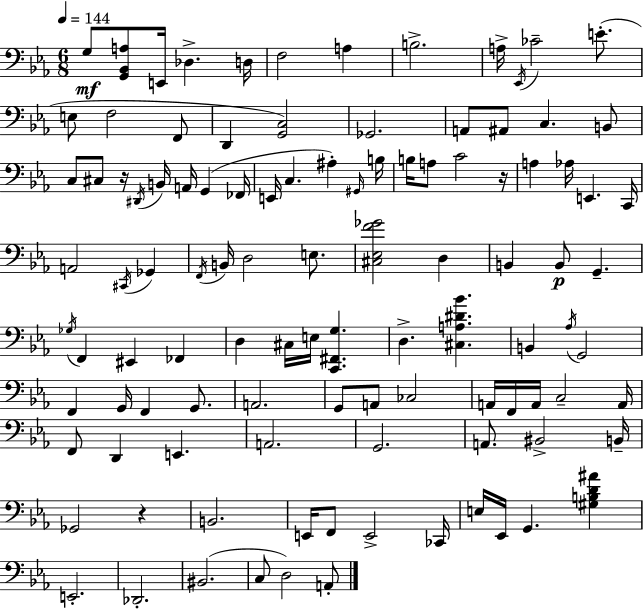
X:1
T:
M:6/8
L:1/8
Q:1/4=144
K:Cm clef=bass
!mf!G, [G,,B,,=A,] =E,,/2 !accent!_D,3 =D,/2 | F,4 =A,2 | !accent!=B,6 | !accent!=A,/2 {/E,,/2} !tenuto!_C4 (.=E3/2 |
=E, F,4 F,, | D,,2 [G,,C,]4) | _G,,6 | =A,, ^A,, C,3 =B,, |
C, ^C, z/2 {/^D,,/2} =B,,/2 =A,,/2 (G,,2 _F,,/2 | =E,,/2 C,3 .^A,2) {^G,,/2} =B,/2 | =B,/2 =A, C4 z/2 | =A,2 _A,/2 =E,,3 C,,/2 |
=A,,4 {/^C,,/2} _G,,2 | {/F,,/2} =B,,/2 D,4 =E,3/2 | [^C,E,F_G]4 D,2 | =B,,2 !p!=B,, !tenuto!G,,3 |
{/_G,/2} F,,2 ^E,,2 _F,,2 | D,2 ^C,/2 =E,/2 [=C,,^F,,G,]3 | !accent!D,3 [^C,=A,^DB]3 | =B,,2 {/A,/2} G,,4 |
F,,2 G,,/2 F,,2 G,,3/2 | =A,,6 | G,, =A,, _C,4 | =A,,/2 F,,/2 =A,,/2 !tenuto!C,4 =A,,/2 |
F,, D,,2 =E,,3 | =A,,6 | G,,6 | =A,,3/2 !accent!^B,,4 !tenuto!=B,,/2 |
_G,,4 z2 | =B,,6 | =E,,/2 F,, !accent!=E,,4 _C,,/2 | =E,/2 _E,,/2 G,,3 [^G,=B,D^A]2 |
.=E,,6 | ._D,,6 | (^B,,6 | C, D,4) .=A,, |]